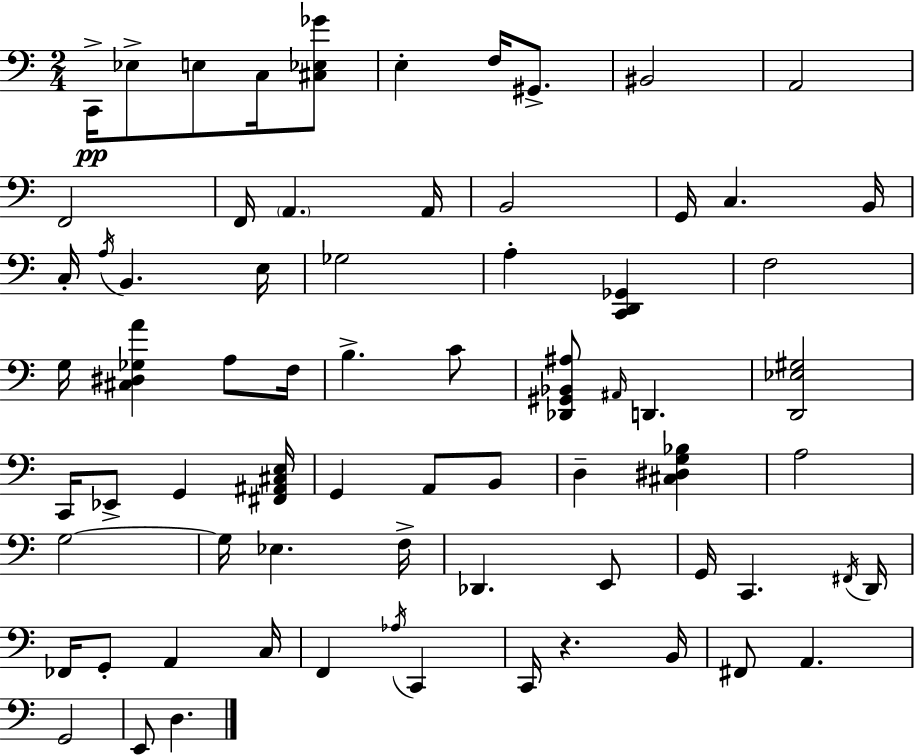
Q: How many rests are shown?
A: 1